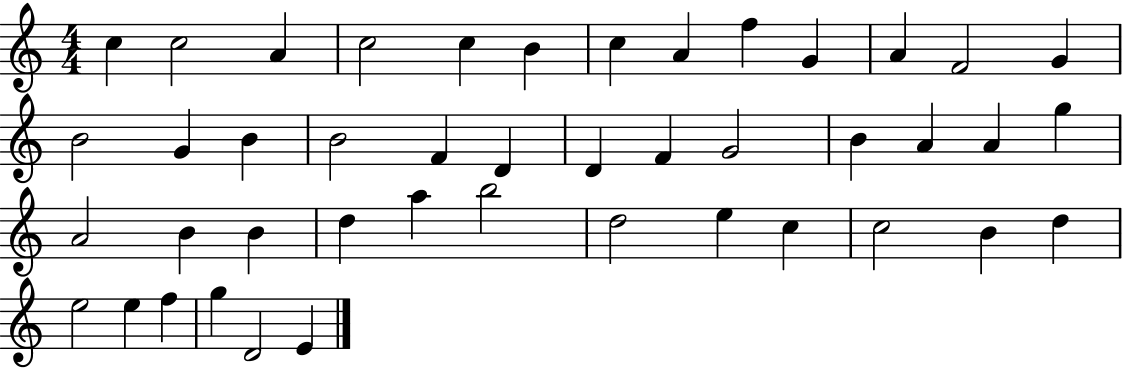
X:1
T:
M:4/4
L:1/8
K:C
c2 c4 A2 | c4 c2 B2 | c2 A2 f2 G2 | A2 F4 G2 |
B4 G2 B2 | B4 F2 D2 | D2 F2 G4 | B2 A2 A2 g2 |
A4 B2 B2 | d2 a2 b4 | d4 e2 c2 | c4 B2 d2 |
e4 e2 f2 | g2 D4 E2 |]